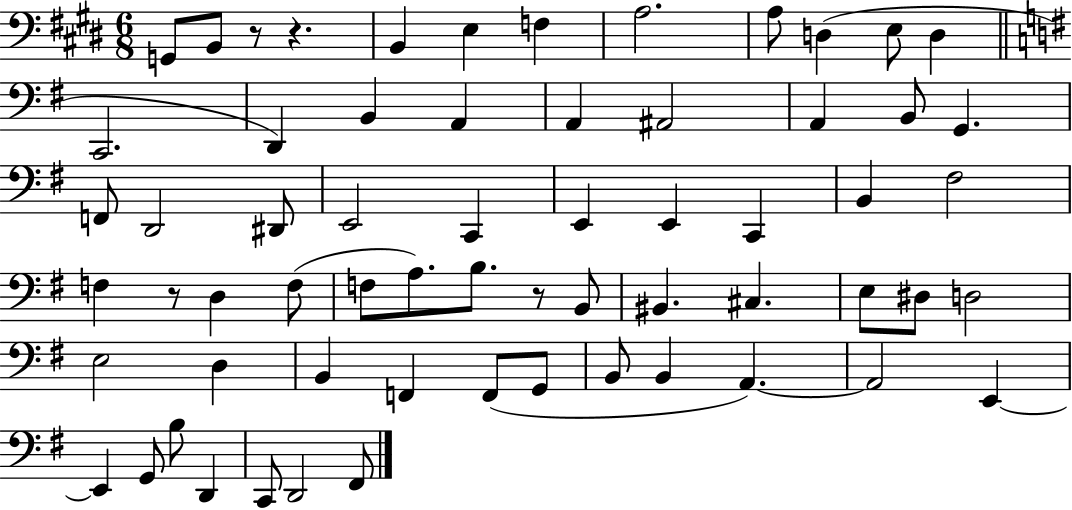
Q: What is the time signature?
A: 6/8